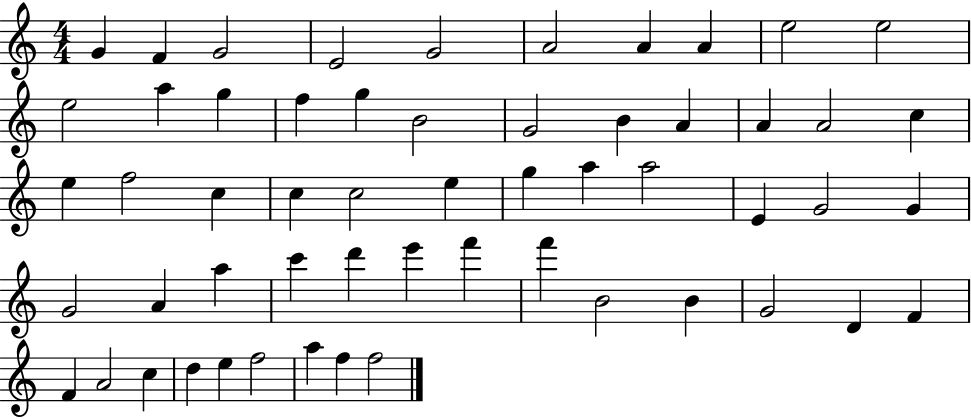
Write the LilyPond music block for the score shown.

{
  \clef treble
  \numericTimeSignature
  \time 4/4
  \key c \major
  g'4 f'4 g'2 | e'2 g'2 | a'2 a'4 a'4 | e''2 e''2 | \break e''2 a''4 g''4 | f''4 g''4 b'2 | g'2 b'4 a'4 | a'4 a'2 c''4 | \break e''4 f''2 c''4 | c''4 c''2 e''4 | g''4 a''4 a''2 | e'4 g'2 g'4 | \break g'2 a'4 a''4 | c'''4 d'''4 e'''4 f'''4 | f'''4 b'2 b'4 | g'2 d'4 f'4 | \break f'4 a'2 c''4 | d''4 e''4 f''2 | a''4 f''4 f''2 | \bar "|."
}